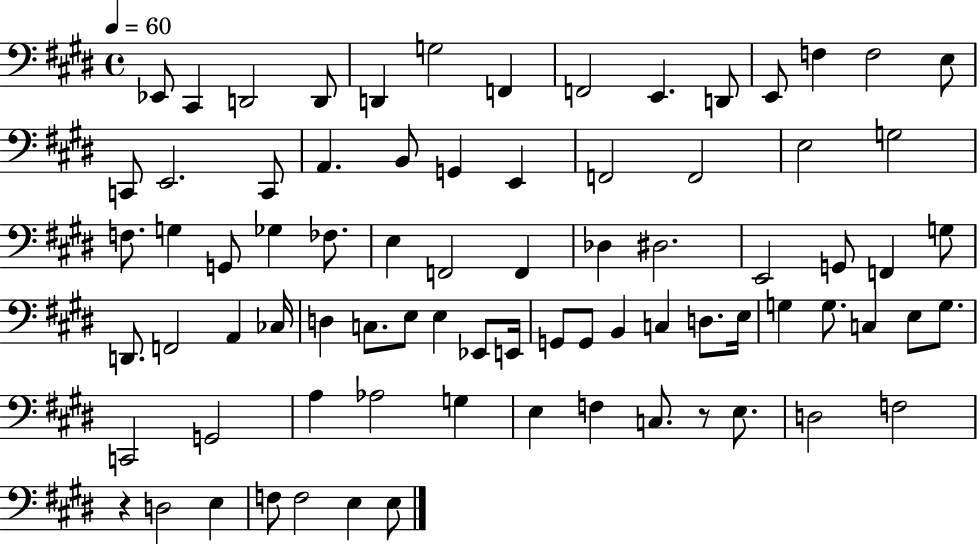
{
  \clef bass
  \time 4/4
  \defaultTimeSignature
  \key e \major
  \tempo 4 = 60
  ees,8 cis,4 d,2 d,8 | d,4 g2 f,4 | f,2 e,4. d,8 | e,8 f4 f2 e8 | \break c,8 e,2. c,8 | a,4. b,8 g,4 e,4 | f,2 f,2 | e2 g2 | \break f8. g4 g,8 ges4 fes8. | e4 f,2 f,4 | des4 dis2. | e,2 g,8 f,4 g8 | \break d,8. f,2 a,4 ces16 | d4 c8. e8 e4 ees,8 e,16 | g,8 g,8 b,4 c4 d8. e16 | g4 g8. c4 e8 g8. | \break c,2 g,2 | a4 aes2 g4 | e4 f4 c8. r8 e8. | d2 f2 | \break r4 d2 e4 | f8 f2 e4 e8 | \bar "|."
}